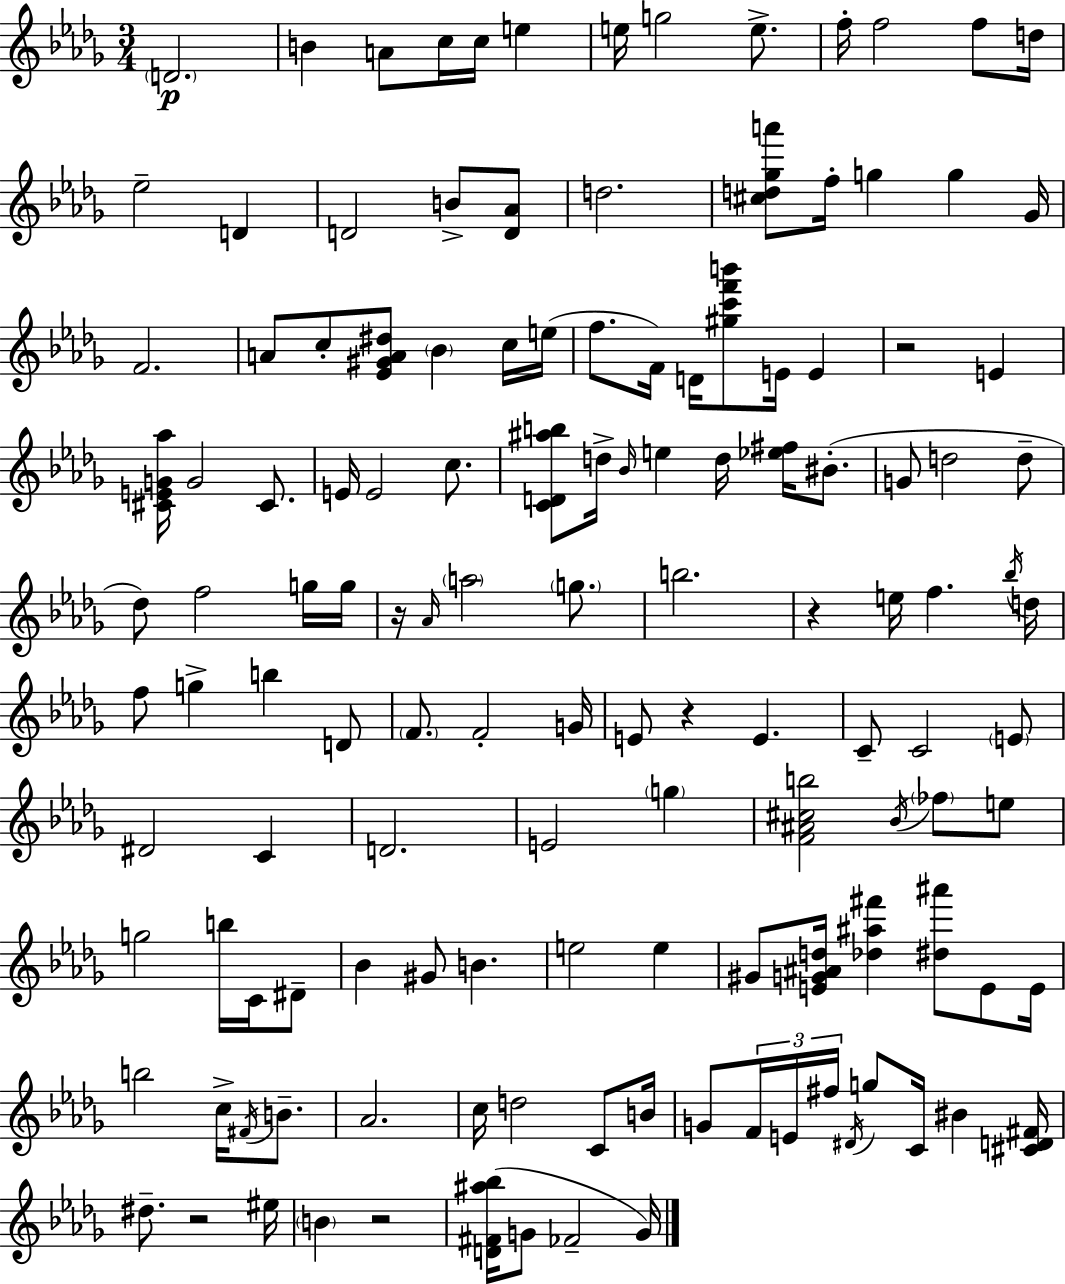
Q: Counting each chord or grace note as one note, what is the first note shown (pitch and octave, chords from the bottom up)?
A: D4